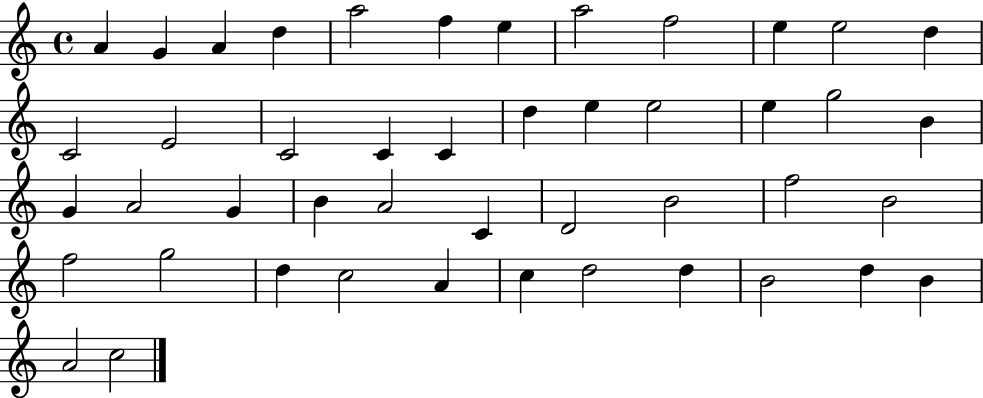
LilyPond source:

{
  \clef treble
  \time 4/4
  \defaultTimeSignature
  \key c \major
  a'4 g'4 a'4 d''4 | a''2 f''4 e''4 | a''2 f''2 | e''4 e''2 d''4 | \break c'2 e'2 | c'2 c'4 c'4 | d''4 e''4 e''2 | e''4 g''2 b'4 | \break g'4 a'2 g'4 | b'4 a'2 c'4 | d'2 b'2 | f''2 b'2 | \break f''2 g''2 | d''4 c''2 a'4 | c''4 d''2 d''4 | b'2 d''4 b'4 | \break a'2 c''2 | \bar "|."
}